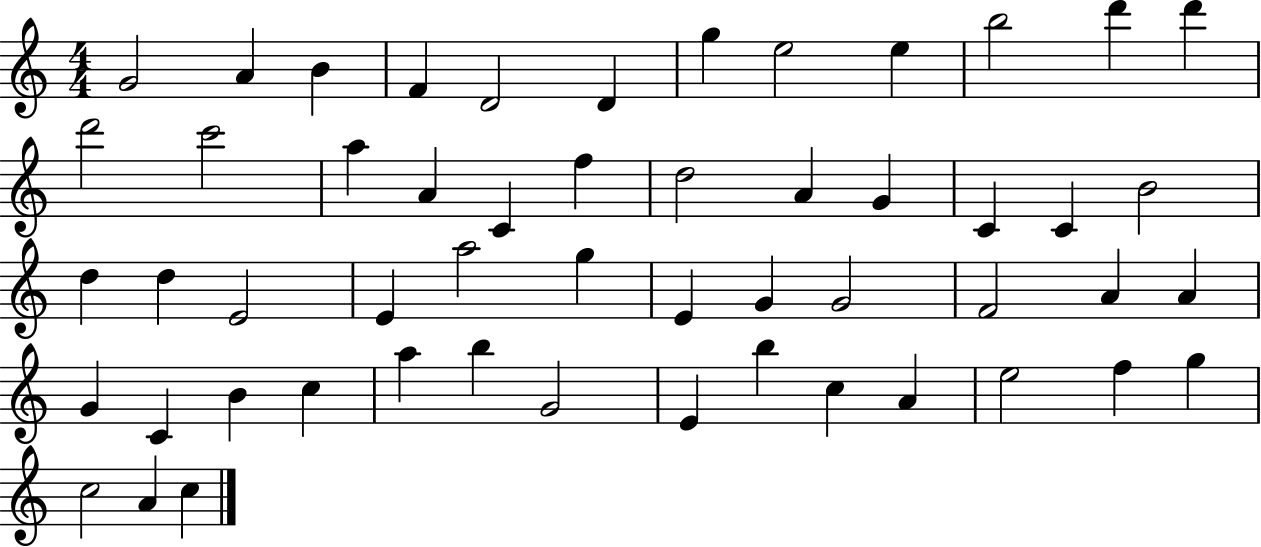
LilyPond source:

{
  \clef treble
  \numericTimeSignature
  \time 4/4
  \key c \major
  g'2 a'4 b'4 | f'4 d'2 d'4 | g''4 e''2 e''4 | b''2 d'''4 d'''4 | \break d'''2 c'''2 | a''4 a'4 c'4 f''4 | d''2 a'4 g'4 | c'4 c'4 b'2 | \break d''4 d''4 e'2 | e'4 a''2 g''4 | e'4 g'4 g'2 | f'2 a'4 a'4 | \break g'4 c'4 b'4 c''4 | a''4 b''4 g'2 | e'4 b''4 c''4 a'4 | e''2 f''4 g''4 | \break c''2 a'4 c''4 | \bar "|."
}